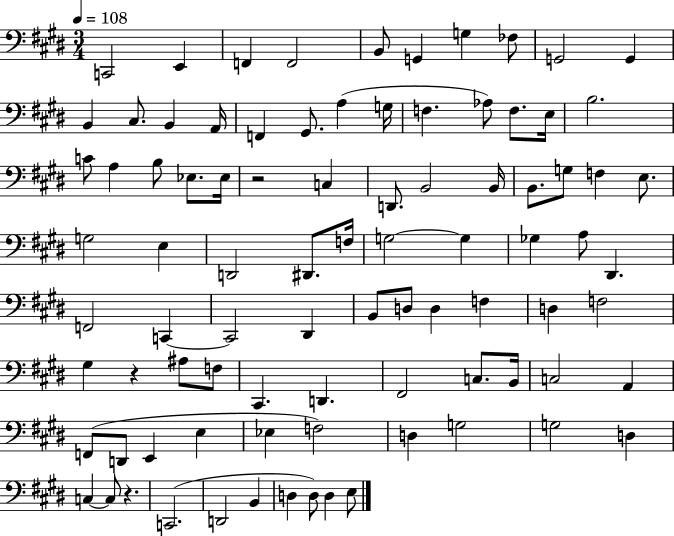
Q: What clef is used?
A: bass